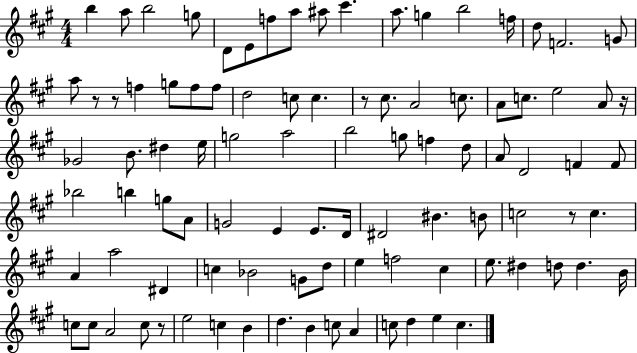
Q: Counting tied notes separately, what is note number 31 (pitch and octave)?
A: E5